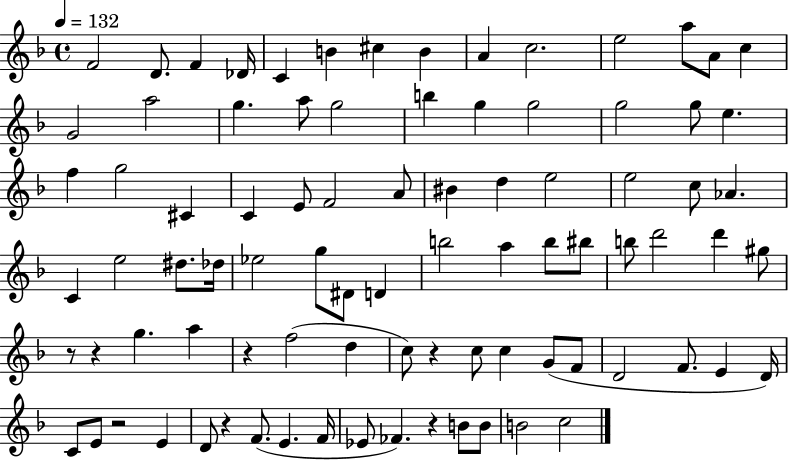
F4/h D4/e. F4/q Db4/s C4/q B4/q C#5/q B4/q A4/q C5/h. E5/h A5/e A4/e C5/q G4/h A5/h G5/q. A5/e G5/h B5/q G5/q G5/h G5/h G5/e E5/q. F5/q G5/h C#4/q C4/q E4/e F4/h A4/e B#4/q D5/q E5/h E5/h C5/e Ab4/q. C4/q E5/h D#5/e. Db5/s Eb5/h G5/e D#4/e D4/q B5/h A5/q B5/e B#5/e B5/e D6/h D6/q G#5/e R/e R/q G5/q. A5/q R/q F5/h D5/q C5/e R/q C5/e C5/q G4/e F4/e D4/h F4/e. E4/q D4/s C4/e E4/e R/h E4/q D4/e R/q F4/e. E4/q. F4/s Eb4/e Fb4/q. R/q B4/e B4/e B4/h C5/h